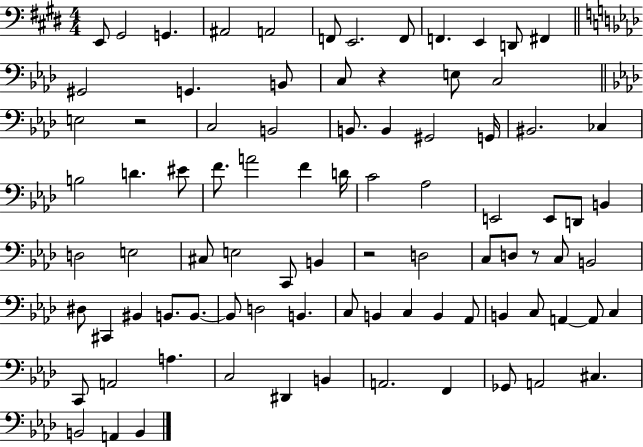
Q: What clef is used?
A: bass